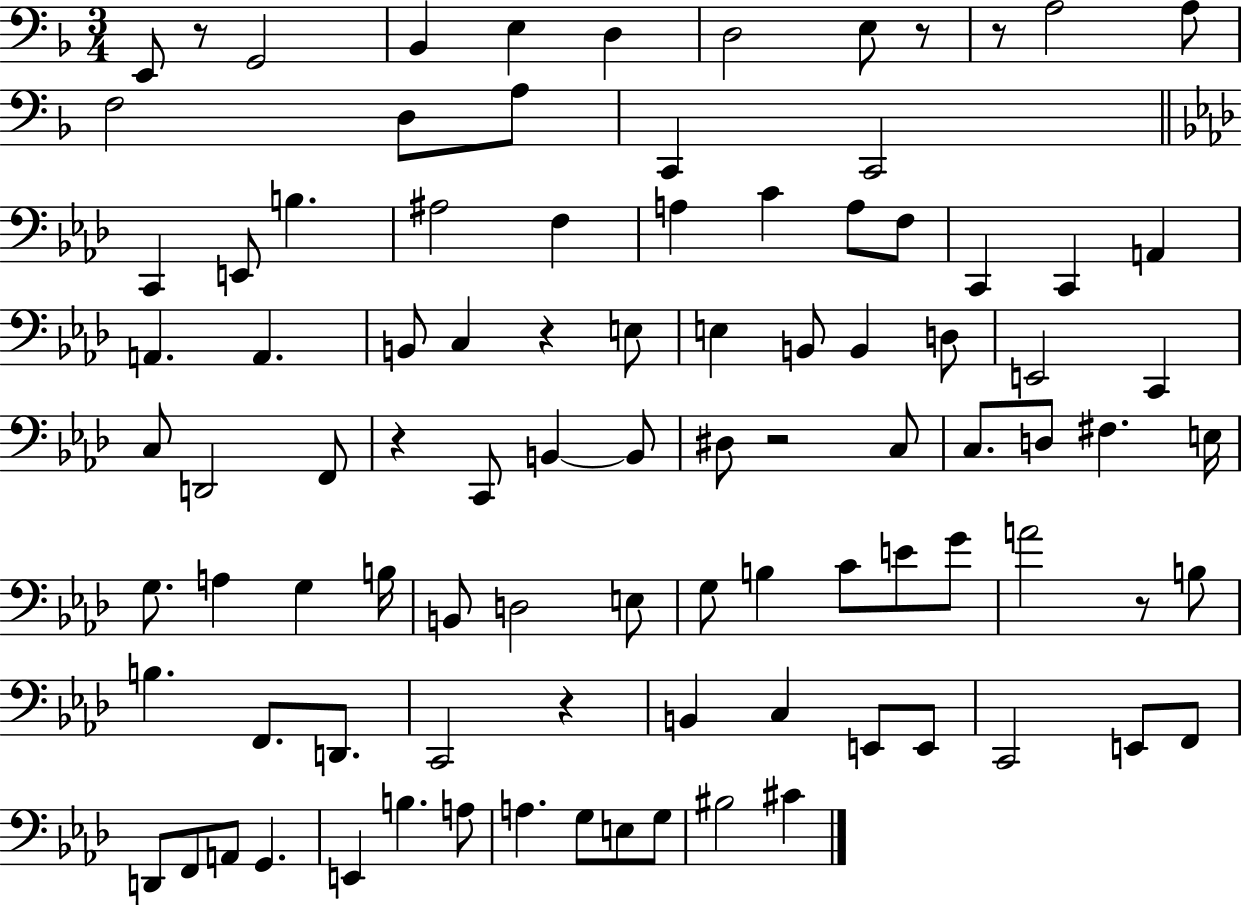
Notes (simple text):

E2/e R/e G2/h Bb2/q E3/q D3/q D3/h E3/e R/e R/e A3/h A3/e F3/h D3/e A3/e C2/q C2/h C2/q E2/e B3/q. A#3/h F3/q A3/q C4/q A3/e F3/e C2/q C2/q A2/q A2/q. A2/q. B2/e C3/q R/q E3/e E3/q B2/e B2/q D3/e E2/h C2/q C3/e D2/h F2/e R/q C2/e B2/q B2/e D#3/e R/h C3/e C3/e. D3/e F#3/q. E3/s G3/e. A3/q G3/q B3/s B2/e D3/h E3/e G3/e B3/q C4/e E4/e G4/e A4/h R/e B3/e B3/q. F2/e. D2/e. C2/h R/q B2/q C3/q E2/e E2/e C2/h E2/e F2/e D2/e F2/e A2/e G2/q. E2/q B3/q. A3/e A3/q. G3/e E3/e G3/e B#3/h C#4/q